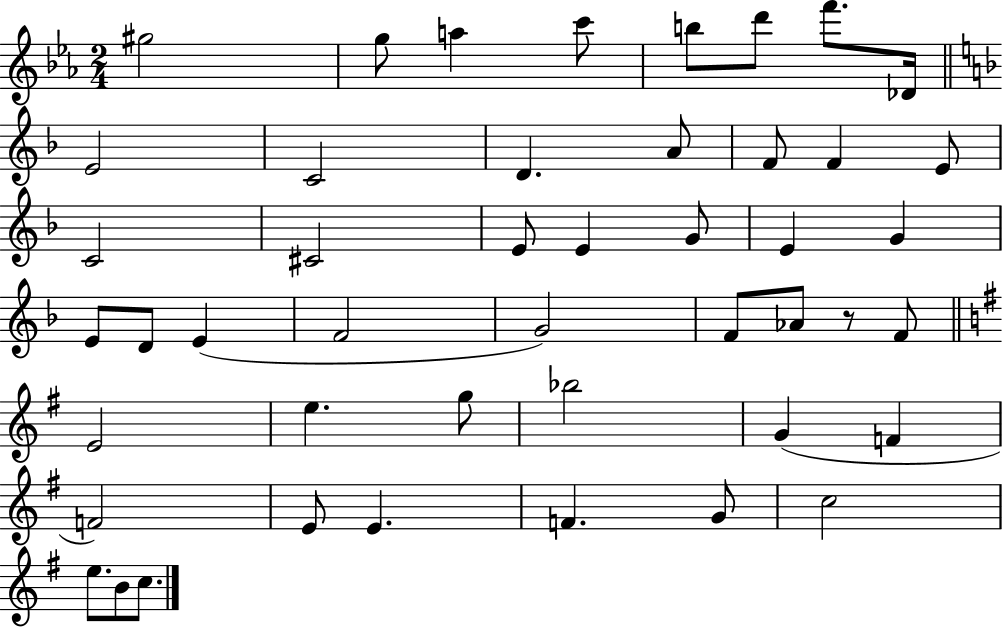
G#5/h G5/e A5/q C6/e B5/e D6/e F6/e. Db4/s E4/h C4/h D4/q. A4/e F4/e F4/q E4/e C4/h C#4/h E4/e E4/q G4/e E4/q G4/q E4/e D4/e E4/q F4/h G4/h F4/e Ab4/e R/e F4/e E4/h E5/q. G5/e Bb5/h G4/q F4/q F4/h E4/e E4/q. F4/q. G4/e C5/h E5/e. B4/e C5/e.